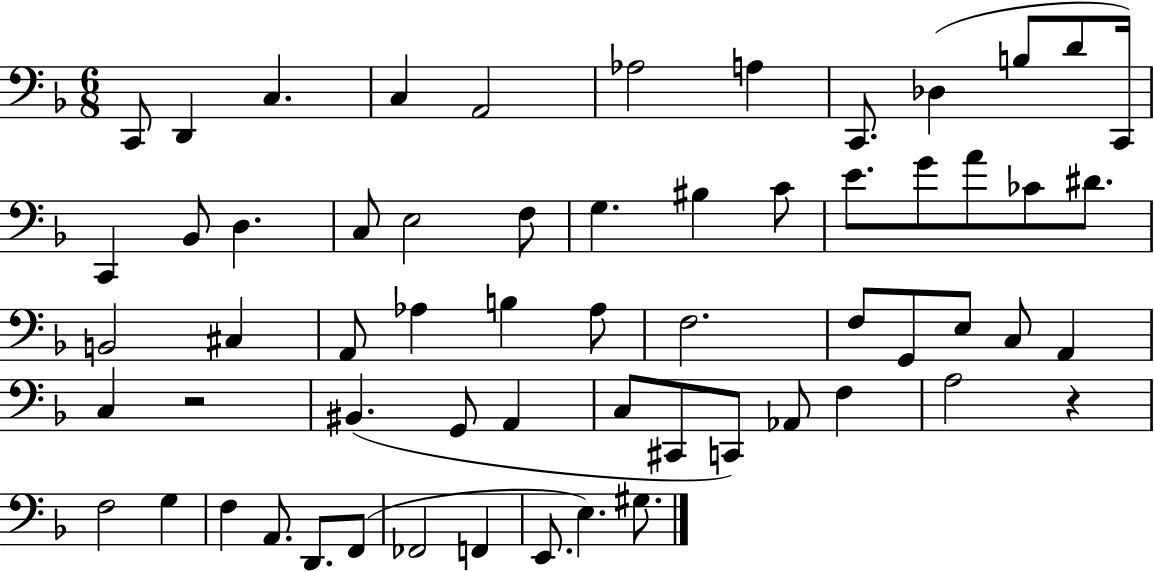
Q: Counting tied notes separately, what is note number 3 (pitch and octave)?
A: C3